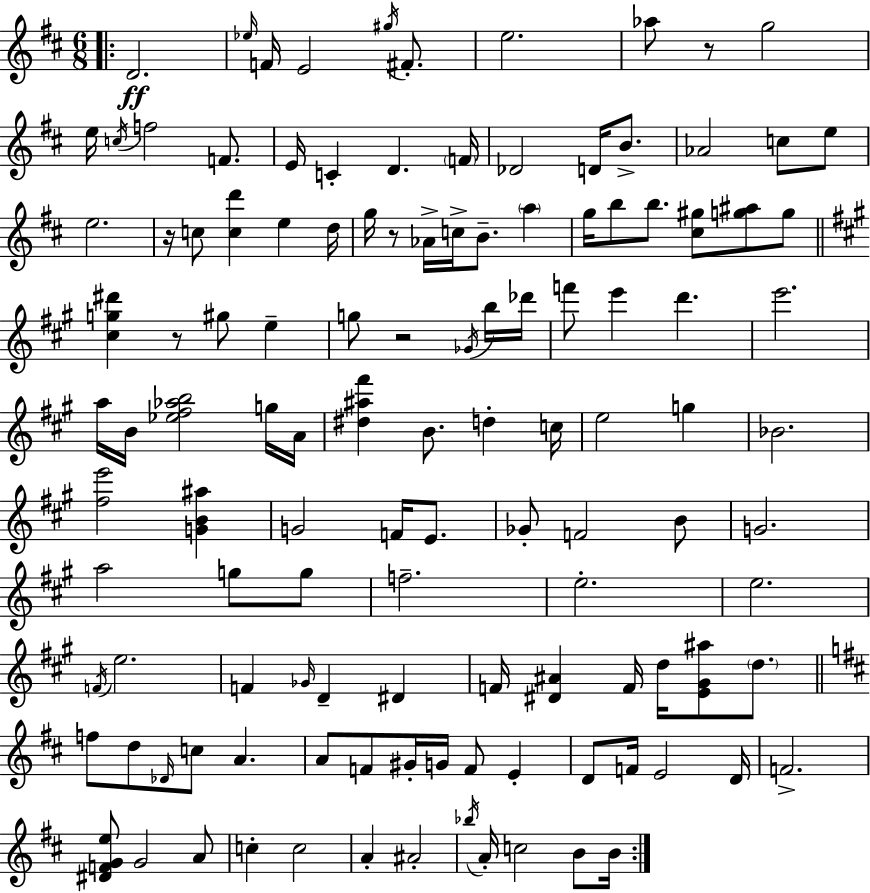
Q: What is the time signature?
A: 6/8